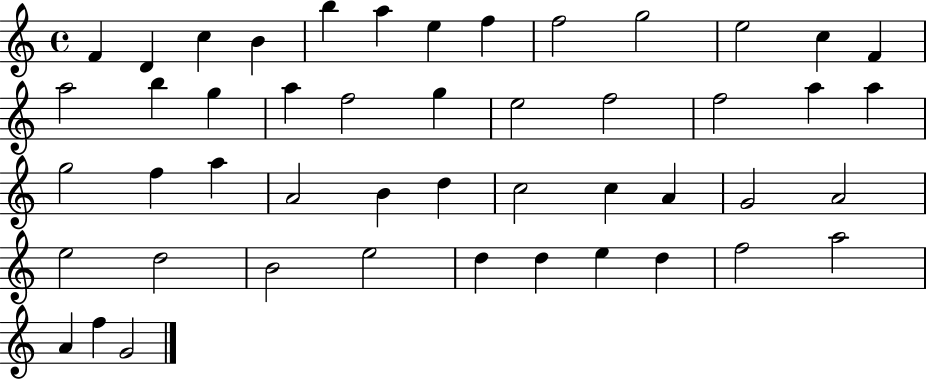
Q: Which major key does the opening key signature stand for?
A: C major